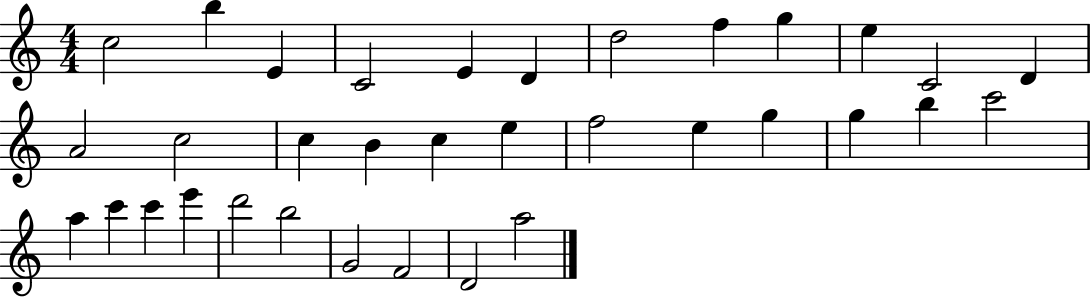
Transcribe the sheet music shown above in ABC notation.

X:1
T:
M:4/4
L:1/8
K:C
c4 b2 E2 | C4 E2 D2 | d4 f2 g2 | e2 C4 D2 |
A4 c4 | c2 B2 c2 e2 | f4 e2 g2 | g2 b2 c'4 |
a2 c'2 c'2 e'2 | d'4 b4 | G4 F4 | D4 a4 |]